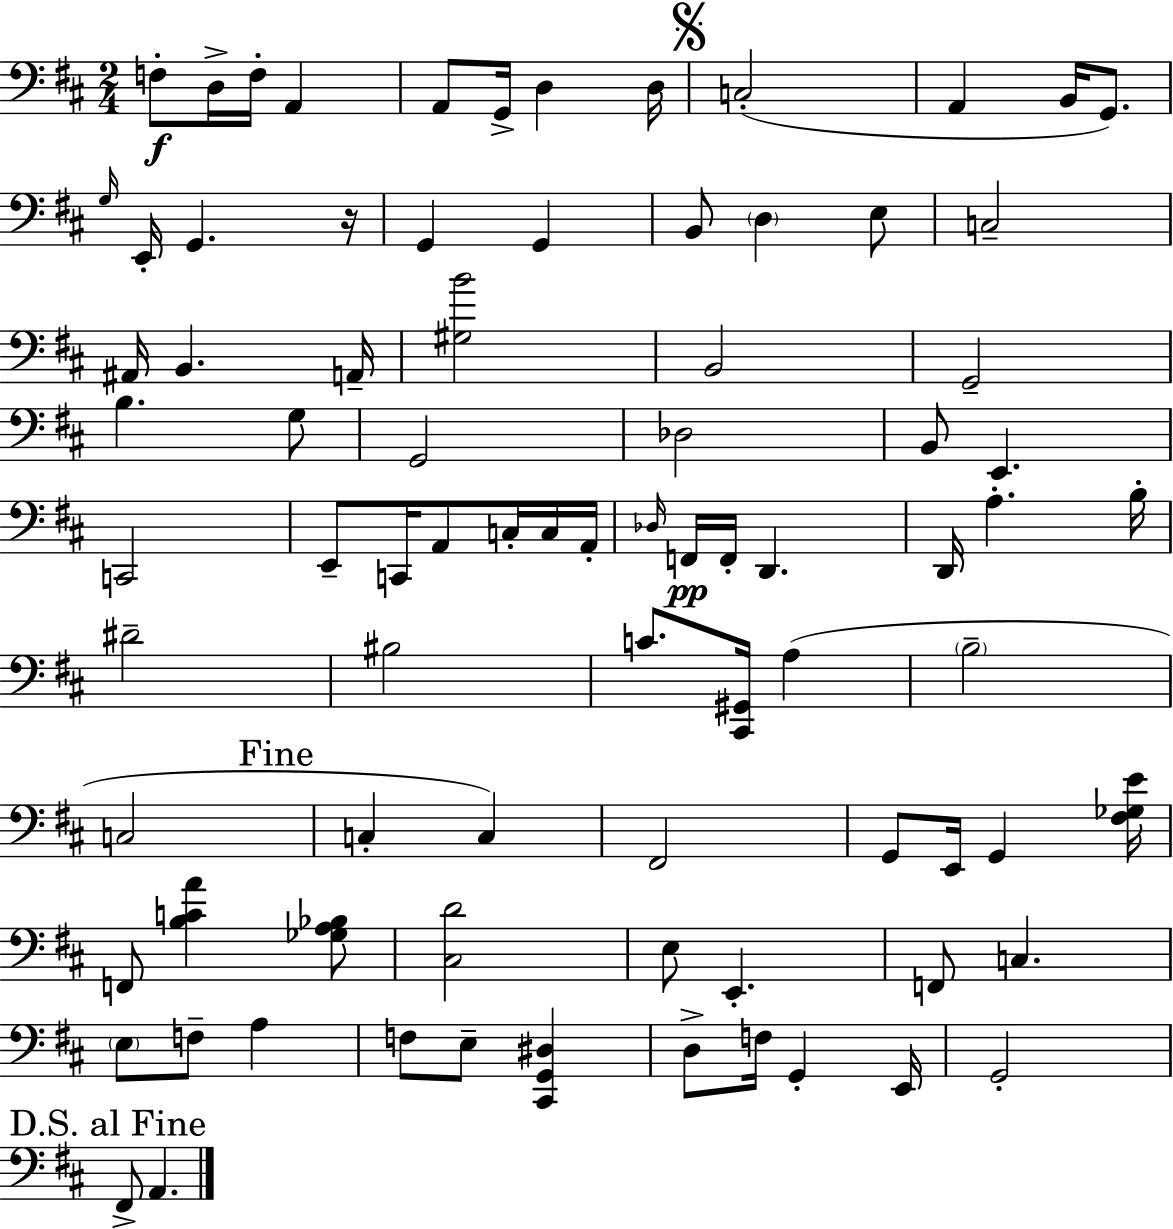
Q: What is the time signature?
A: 2/4